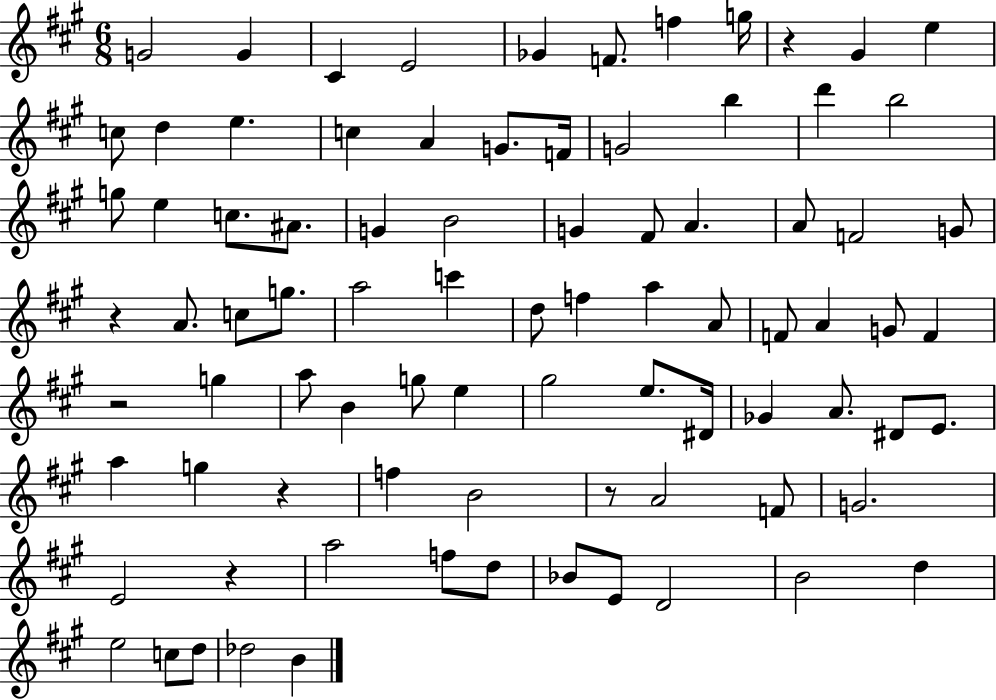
X:1
T:
M:6/8
L:1/8
K:A
=G4 =G2 | C2 E4 | _G2 =F3/2 =f2 =g/2 | z2 G2 e2 |
=c d2 e3 | =c2 A2 =G3/2 =F/2 | =G4 b2 | d'2 b4 |
=g e2 =c3/2 ^A3/2 | =G2 B4 | =G2 F A3 | A =F4 =G |
z2 A3/2 =c =g3/2 | a4 =c'2 | d =f2 a2 A | =F A2 =G =F2 |
z4 =g2 | a B2 =g e2 | g4 e3/2 ^D/2 | _G2 A3/2 ^D E3/2 |
a2 =g2 z2 | =f2 B4 | z A4 =F | =G6 |
E4 z2 | a4 =f d | _B E D4 | B4 d2 |
e4 =c d | _d4 B2 |]